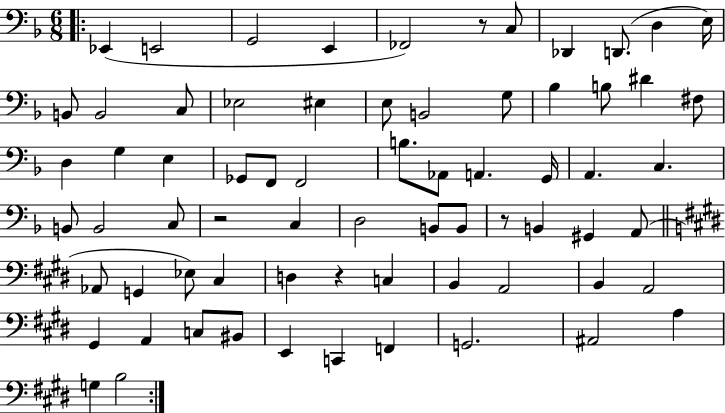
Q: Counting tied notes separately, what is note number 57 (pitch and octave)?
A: C3